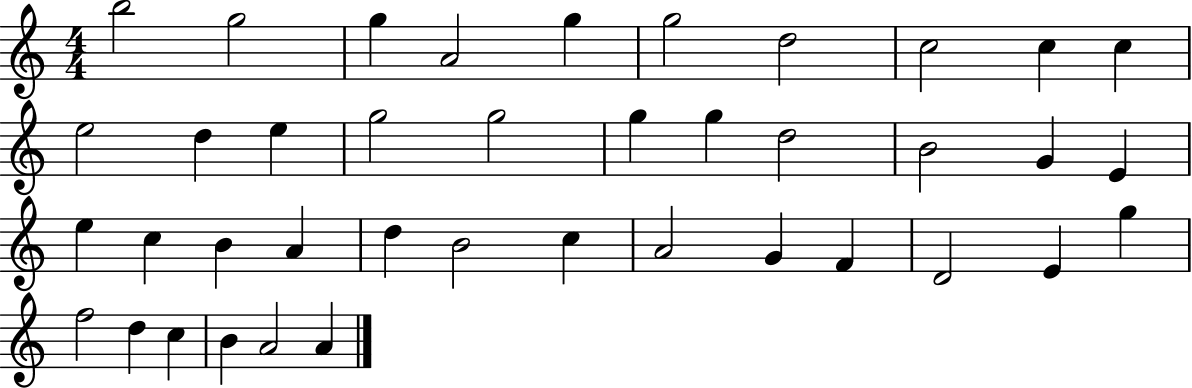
B5/h G5/h G5/q A4/h G5/q G5/h D5/h C5/h C5/q C5/q E5/h D5/q E5/q G5/h G5/h G5/q G5/q D5/h B4/h G4/q E4/q E5/q C5/q B4/q A4/q D5/q B4/h C5/q A4/h G4/q F4/q D4/h E4/q G5/q F5/h D5/q C5/q B4/q A4/h A4/q